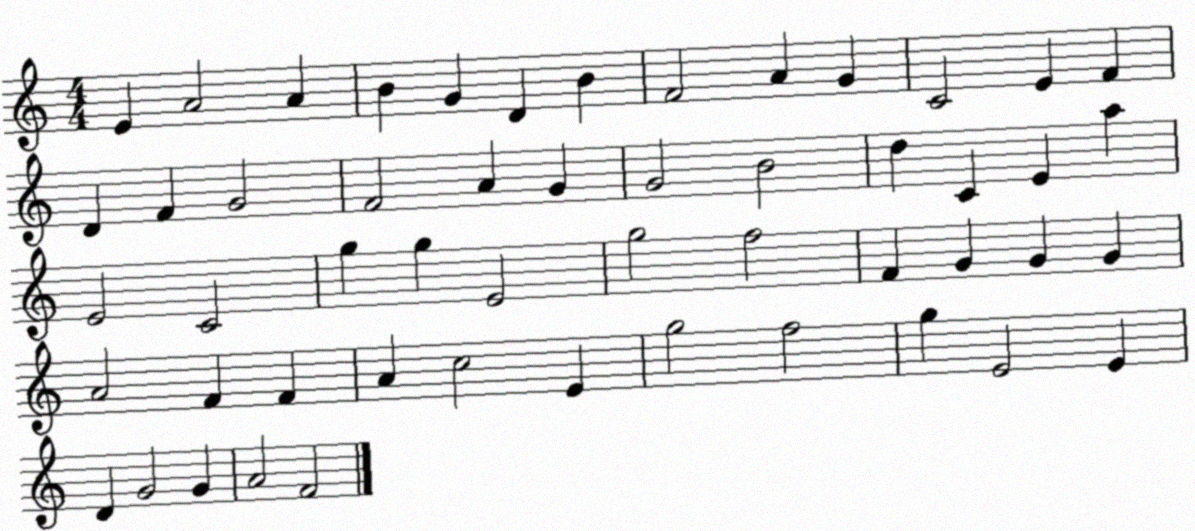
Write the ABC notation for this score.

X:1
T:
M:4/4
L:1/8
K:C
E2 A4 A2 | B2 G2 D2 B2 | F4 A2 G2 | C4 E2 F2 |
D2 F2 G4 | F4 A2 G2 | G4 B4 | d2 C2 E2 a2 |
E4 C4 | g2 g2 E4 | g4 f4 | F2 G2 G2 G2 |
A4 F2 F2 | A2 c4 E2 | g4 f4 | g2 E4 E2 |
D2 G4 G2 | A4 F4 |]